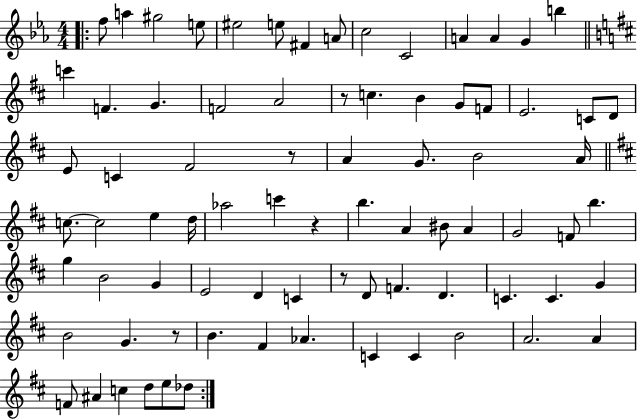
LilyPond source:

{
  \clef treble
  \numericTimeSignature
  \time 4/4
  \key ees \major
  \repeat volta 2 { \bar ".|:" f''8 a''4 gis''2 e''8 | eis''2 e''8 fis'4 a'8 | c''2 c'2 | a'4 a'4 g'4 b''4 | \break \bar "||" \break \key b \minor c'''4 f'4. g'4. | f'2 a'2 | r8 c''4. b'4 g'8 f'8 | e'2. c'8 d'8 | \break e'8 c'4 fis'2 r8 | a'4 g'8. b'2 a'16 | \bar "||" \break \key d \major c''8.~ c''2 e''4 d''16 | aes''2 c'''4 r4 | b''4. a'4 bis'8 a'4 | g'2 f'8 b''4. | \break g''4 b'2 g'4 | e'2 d'4 c'4 | r8 d'8 f'4. d'4. | c'4. c'4. g'4 | \break b'2 g'4. r8 | b'4. fis'4 aes'4. | c'4 c'4 b'2 | a'2. a'4 | \break f'8 ais'4 c''4 d''8 e''8 des''8 | }
}